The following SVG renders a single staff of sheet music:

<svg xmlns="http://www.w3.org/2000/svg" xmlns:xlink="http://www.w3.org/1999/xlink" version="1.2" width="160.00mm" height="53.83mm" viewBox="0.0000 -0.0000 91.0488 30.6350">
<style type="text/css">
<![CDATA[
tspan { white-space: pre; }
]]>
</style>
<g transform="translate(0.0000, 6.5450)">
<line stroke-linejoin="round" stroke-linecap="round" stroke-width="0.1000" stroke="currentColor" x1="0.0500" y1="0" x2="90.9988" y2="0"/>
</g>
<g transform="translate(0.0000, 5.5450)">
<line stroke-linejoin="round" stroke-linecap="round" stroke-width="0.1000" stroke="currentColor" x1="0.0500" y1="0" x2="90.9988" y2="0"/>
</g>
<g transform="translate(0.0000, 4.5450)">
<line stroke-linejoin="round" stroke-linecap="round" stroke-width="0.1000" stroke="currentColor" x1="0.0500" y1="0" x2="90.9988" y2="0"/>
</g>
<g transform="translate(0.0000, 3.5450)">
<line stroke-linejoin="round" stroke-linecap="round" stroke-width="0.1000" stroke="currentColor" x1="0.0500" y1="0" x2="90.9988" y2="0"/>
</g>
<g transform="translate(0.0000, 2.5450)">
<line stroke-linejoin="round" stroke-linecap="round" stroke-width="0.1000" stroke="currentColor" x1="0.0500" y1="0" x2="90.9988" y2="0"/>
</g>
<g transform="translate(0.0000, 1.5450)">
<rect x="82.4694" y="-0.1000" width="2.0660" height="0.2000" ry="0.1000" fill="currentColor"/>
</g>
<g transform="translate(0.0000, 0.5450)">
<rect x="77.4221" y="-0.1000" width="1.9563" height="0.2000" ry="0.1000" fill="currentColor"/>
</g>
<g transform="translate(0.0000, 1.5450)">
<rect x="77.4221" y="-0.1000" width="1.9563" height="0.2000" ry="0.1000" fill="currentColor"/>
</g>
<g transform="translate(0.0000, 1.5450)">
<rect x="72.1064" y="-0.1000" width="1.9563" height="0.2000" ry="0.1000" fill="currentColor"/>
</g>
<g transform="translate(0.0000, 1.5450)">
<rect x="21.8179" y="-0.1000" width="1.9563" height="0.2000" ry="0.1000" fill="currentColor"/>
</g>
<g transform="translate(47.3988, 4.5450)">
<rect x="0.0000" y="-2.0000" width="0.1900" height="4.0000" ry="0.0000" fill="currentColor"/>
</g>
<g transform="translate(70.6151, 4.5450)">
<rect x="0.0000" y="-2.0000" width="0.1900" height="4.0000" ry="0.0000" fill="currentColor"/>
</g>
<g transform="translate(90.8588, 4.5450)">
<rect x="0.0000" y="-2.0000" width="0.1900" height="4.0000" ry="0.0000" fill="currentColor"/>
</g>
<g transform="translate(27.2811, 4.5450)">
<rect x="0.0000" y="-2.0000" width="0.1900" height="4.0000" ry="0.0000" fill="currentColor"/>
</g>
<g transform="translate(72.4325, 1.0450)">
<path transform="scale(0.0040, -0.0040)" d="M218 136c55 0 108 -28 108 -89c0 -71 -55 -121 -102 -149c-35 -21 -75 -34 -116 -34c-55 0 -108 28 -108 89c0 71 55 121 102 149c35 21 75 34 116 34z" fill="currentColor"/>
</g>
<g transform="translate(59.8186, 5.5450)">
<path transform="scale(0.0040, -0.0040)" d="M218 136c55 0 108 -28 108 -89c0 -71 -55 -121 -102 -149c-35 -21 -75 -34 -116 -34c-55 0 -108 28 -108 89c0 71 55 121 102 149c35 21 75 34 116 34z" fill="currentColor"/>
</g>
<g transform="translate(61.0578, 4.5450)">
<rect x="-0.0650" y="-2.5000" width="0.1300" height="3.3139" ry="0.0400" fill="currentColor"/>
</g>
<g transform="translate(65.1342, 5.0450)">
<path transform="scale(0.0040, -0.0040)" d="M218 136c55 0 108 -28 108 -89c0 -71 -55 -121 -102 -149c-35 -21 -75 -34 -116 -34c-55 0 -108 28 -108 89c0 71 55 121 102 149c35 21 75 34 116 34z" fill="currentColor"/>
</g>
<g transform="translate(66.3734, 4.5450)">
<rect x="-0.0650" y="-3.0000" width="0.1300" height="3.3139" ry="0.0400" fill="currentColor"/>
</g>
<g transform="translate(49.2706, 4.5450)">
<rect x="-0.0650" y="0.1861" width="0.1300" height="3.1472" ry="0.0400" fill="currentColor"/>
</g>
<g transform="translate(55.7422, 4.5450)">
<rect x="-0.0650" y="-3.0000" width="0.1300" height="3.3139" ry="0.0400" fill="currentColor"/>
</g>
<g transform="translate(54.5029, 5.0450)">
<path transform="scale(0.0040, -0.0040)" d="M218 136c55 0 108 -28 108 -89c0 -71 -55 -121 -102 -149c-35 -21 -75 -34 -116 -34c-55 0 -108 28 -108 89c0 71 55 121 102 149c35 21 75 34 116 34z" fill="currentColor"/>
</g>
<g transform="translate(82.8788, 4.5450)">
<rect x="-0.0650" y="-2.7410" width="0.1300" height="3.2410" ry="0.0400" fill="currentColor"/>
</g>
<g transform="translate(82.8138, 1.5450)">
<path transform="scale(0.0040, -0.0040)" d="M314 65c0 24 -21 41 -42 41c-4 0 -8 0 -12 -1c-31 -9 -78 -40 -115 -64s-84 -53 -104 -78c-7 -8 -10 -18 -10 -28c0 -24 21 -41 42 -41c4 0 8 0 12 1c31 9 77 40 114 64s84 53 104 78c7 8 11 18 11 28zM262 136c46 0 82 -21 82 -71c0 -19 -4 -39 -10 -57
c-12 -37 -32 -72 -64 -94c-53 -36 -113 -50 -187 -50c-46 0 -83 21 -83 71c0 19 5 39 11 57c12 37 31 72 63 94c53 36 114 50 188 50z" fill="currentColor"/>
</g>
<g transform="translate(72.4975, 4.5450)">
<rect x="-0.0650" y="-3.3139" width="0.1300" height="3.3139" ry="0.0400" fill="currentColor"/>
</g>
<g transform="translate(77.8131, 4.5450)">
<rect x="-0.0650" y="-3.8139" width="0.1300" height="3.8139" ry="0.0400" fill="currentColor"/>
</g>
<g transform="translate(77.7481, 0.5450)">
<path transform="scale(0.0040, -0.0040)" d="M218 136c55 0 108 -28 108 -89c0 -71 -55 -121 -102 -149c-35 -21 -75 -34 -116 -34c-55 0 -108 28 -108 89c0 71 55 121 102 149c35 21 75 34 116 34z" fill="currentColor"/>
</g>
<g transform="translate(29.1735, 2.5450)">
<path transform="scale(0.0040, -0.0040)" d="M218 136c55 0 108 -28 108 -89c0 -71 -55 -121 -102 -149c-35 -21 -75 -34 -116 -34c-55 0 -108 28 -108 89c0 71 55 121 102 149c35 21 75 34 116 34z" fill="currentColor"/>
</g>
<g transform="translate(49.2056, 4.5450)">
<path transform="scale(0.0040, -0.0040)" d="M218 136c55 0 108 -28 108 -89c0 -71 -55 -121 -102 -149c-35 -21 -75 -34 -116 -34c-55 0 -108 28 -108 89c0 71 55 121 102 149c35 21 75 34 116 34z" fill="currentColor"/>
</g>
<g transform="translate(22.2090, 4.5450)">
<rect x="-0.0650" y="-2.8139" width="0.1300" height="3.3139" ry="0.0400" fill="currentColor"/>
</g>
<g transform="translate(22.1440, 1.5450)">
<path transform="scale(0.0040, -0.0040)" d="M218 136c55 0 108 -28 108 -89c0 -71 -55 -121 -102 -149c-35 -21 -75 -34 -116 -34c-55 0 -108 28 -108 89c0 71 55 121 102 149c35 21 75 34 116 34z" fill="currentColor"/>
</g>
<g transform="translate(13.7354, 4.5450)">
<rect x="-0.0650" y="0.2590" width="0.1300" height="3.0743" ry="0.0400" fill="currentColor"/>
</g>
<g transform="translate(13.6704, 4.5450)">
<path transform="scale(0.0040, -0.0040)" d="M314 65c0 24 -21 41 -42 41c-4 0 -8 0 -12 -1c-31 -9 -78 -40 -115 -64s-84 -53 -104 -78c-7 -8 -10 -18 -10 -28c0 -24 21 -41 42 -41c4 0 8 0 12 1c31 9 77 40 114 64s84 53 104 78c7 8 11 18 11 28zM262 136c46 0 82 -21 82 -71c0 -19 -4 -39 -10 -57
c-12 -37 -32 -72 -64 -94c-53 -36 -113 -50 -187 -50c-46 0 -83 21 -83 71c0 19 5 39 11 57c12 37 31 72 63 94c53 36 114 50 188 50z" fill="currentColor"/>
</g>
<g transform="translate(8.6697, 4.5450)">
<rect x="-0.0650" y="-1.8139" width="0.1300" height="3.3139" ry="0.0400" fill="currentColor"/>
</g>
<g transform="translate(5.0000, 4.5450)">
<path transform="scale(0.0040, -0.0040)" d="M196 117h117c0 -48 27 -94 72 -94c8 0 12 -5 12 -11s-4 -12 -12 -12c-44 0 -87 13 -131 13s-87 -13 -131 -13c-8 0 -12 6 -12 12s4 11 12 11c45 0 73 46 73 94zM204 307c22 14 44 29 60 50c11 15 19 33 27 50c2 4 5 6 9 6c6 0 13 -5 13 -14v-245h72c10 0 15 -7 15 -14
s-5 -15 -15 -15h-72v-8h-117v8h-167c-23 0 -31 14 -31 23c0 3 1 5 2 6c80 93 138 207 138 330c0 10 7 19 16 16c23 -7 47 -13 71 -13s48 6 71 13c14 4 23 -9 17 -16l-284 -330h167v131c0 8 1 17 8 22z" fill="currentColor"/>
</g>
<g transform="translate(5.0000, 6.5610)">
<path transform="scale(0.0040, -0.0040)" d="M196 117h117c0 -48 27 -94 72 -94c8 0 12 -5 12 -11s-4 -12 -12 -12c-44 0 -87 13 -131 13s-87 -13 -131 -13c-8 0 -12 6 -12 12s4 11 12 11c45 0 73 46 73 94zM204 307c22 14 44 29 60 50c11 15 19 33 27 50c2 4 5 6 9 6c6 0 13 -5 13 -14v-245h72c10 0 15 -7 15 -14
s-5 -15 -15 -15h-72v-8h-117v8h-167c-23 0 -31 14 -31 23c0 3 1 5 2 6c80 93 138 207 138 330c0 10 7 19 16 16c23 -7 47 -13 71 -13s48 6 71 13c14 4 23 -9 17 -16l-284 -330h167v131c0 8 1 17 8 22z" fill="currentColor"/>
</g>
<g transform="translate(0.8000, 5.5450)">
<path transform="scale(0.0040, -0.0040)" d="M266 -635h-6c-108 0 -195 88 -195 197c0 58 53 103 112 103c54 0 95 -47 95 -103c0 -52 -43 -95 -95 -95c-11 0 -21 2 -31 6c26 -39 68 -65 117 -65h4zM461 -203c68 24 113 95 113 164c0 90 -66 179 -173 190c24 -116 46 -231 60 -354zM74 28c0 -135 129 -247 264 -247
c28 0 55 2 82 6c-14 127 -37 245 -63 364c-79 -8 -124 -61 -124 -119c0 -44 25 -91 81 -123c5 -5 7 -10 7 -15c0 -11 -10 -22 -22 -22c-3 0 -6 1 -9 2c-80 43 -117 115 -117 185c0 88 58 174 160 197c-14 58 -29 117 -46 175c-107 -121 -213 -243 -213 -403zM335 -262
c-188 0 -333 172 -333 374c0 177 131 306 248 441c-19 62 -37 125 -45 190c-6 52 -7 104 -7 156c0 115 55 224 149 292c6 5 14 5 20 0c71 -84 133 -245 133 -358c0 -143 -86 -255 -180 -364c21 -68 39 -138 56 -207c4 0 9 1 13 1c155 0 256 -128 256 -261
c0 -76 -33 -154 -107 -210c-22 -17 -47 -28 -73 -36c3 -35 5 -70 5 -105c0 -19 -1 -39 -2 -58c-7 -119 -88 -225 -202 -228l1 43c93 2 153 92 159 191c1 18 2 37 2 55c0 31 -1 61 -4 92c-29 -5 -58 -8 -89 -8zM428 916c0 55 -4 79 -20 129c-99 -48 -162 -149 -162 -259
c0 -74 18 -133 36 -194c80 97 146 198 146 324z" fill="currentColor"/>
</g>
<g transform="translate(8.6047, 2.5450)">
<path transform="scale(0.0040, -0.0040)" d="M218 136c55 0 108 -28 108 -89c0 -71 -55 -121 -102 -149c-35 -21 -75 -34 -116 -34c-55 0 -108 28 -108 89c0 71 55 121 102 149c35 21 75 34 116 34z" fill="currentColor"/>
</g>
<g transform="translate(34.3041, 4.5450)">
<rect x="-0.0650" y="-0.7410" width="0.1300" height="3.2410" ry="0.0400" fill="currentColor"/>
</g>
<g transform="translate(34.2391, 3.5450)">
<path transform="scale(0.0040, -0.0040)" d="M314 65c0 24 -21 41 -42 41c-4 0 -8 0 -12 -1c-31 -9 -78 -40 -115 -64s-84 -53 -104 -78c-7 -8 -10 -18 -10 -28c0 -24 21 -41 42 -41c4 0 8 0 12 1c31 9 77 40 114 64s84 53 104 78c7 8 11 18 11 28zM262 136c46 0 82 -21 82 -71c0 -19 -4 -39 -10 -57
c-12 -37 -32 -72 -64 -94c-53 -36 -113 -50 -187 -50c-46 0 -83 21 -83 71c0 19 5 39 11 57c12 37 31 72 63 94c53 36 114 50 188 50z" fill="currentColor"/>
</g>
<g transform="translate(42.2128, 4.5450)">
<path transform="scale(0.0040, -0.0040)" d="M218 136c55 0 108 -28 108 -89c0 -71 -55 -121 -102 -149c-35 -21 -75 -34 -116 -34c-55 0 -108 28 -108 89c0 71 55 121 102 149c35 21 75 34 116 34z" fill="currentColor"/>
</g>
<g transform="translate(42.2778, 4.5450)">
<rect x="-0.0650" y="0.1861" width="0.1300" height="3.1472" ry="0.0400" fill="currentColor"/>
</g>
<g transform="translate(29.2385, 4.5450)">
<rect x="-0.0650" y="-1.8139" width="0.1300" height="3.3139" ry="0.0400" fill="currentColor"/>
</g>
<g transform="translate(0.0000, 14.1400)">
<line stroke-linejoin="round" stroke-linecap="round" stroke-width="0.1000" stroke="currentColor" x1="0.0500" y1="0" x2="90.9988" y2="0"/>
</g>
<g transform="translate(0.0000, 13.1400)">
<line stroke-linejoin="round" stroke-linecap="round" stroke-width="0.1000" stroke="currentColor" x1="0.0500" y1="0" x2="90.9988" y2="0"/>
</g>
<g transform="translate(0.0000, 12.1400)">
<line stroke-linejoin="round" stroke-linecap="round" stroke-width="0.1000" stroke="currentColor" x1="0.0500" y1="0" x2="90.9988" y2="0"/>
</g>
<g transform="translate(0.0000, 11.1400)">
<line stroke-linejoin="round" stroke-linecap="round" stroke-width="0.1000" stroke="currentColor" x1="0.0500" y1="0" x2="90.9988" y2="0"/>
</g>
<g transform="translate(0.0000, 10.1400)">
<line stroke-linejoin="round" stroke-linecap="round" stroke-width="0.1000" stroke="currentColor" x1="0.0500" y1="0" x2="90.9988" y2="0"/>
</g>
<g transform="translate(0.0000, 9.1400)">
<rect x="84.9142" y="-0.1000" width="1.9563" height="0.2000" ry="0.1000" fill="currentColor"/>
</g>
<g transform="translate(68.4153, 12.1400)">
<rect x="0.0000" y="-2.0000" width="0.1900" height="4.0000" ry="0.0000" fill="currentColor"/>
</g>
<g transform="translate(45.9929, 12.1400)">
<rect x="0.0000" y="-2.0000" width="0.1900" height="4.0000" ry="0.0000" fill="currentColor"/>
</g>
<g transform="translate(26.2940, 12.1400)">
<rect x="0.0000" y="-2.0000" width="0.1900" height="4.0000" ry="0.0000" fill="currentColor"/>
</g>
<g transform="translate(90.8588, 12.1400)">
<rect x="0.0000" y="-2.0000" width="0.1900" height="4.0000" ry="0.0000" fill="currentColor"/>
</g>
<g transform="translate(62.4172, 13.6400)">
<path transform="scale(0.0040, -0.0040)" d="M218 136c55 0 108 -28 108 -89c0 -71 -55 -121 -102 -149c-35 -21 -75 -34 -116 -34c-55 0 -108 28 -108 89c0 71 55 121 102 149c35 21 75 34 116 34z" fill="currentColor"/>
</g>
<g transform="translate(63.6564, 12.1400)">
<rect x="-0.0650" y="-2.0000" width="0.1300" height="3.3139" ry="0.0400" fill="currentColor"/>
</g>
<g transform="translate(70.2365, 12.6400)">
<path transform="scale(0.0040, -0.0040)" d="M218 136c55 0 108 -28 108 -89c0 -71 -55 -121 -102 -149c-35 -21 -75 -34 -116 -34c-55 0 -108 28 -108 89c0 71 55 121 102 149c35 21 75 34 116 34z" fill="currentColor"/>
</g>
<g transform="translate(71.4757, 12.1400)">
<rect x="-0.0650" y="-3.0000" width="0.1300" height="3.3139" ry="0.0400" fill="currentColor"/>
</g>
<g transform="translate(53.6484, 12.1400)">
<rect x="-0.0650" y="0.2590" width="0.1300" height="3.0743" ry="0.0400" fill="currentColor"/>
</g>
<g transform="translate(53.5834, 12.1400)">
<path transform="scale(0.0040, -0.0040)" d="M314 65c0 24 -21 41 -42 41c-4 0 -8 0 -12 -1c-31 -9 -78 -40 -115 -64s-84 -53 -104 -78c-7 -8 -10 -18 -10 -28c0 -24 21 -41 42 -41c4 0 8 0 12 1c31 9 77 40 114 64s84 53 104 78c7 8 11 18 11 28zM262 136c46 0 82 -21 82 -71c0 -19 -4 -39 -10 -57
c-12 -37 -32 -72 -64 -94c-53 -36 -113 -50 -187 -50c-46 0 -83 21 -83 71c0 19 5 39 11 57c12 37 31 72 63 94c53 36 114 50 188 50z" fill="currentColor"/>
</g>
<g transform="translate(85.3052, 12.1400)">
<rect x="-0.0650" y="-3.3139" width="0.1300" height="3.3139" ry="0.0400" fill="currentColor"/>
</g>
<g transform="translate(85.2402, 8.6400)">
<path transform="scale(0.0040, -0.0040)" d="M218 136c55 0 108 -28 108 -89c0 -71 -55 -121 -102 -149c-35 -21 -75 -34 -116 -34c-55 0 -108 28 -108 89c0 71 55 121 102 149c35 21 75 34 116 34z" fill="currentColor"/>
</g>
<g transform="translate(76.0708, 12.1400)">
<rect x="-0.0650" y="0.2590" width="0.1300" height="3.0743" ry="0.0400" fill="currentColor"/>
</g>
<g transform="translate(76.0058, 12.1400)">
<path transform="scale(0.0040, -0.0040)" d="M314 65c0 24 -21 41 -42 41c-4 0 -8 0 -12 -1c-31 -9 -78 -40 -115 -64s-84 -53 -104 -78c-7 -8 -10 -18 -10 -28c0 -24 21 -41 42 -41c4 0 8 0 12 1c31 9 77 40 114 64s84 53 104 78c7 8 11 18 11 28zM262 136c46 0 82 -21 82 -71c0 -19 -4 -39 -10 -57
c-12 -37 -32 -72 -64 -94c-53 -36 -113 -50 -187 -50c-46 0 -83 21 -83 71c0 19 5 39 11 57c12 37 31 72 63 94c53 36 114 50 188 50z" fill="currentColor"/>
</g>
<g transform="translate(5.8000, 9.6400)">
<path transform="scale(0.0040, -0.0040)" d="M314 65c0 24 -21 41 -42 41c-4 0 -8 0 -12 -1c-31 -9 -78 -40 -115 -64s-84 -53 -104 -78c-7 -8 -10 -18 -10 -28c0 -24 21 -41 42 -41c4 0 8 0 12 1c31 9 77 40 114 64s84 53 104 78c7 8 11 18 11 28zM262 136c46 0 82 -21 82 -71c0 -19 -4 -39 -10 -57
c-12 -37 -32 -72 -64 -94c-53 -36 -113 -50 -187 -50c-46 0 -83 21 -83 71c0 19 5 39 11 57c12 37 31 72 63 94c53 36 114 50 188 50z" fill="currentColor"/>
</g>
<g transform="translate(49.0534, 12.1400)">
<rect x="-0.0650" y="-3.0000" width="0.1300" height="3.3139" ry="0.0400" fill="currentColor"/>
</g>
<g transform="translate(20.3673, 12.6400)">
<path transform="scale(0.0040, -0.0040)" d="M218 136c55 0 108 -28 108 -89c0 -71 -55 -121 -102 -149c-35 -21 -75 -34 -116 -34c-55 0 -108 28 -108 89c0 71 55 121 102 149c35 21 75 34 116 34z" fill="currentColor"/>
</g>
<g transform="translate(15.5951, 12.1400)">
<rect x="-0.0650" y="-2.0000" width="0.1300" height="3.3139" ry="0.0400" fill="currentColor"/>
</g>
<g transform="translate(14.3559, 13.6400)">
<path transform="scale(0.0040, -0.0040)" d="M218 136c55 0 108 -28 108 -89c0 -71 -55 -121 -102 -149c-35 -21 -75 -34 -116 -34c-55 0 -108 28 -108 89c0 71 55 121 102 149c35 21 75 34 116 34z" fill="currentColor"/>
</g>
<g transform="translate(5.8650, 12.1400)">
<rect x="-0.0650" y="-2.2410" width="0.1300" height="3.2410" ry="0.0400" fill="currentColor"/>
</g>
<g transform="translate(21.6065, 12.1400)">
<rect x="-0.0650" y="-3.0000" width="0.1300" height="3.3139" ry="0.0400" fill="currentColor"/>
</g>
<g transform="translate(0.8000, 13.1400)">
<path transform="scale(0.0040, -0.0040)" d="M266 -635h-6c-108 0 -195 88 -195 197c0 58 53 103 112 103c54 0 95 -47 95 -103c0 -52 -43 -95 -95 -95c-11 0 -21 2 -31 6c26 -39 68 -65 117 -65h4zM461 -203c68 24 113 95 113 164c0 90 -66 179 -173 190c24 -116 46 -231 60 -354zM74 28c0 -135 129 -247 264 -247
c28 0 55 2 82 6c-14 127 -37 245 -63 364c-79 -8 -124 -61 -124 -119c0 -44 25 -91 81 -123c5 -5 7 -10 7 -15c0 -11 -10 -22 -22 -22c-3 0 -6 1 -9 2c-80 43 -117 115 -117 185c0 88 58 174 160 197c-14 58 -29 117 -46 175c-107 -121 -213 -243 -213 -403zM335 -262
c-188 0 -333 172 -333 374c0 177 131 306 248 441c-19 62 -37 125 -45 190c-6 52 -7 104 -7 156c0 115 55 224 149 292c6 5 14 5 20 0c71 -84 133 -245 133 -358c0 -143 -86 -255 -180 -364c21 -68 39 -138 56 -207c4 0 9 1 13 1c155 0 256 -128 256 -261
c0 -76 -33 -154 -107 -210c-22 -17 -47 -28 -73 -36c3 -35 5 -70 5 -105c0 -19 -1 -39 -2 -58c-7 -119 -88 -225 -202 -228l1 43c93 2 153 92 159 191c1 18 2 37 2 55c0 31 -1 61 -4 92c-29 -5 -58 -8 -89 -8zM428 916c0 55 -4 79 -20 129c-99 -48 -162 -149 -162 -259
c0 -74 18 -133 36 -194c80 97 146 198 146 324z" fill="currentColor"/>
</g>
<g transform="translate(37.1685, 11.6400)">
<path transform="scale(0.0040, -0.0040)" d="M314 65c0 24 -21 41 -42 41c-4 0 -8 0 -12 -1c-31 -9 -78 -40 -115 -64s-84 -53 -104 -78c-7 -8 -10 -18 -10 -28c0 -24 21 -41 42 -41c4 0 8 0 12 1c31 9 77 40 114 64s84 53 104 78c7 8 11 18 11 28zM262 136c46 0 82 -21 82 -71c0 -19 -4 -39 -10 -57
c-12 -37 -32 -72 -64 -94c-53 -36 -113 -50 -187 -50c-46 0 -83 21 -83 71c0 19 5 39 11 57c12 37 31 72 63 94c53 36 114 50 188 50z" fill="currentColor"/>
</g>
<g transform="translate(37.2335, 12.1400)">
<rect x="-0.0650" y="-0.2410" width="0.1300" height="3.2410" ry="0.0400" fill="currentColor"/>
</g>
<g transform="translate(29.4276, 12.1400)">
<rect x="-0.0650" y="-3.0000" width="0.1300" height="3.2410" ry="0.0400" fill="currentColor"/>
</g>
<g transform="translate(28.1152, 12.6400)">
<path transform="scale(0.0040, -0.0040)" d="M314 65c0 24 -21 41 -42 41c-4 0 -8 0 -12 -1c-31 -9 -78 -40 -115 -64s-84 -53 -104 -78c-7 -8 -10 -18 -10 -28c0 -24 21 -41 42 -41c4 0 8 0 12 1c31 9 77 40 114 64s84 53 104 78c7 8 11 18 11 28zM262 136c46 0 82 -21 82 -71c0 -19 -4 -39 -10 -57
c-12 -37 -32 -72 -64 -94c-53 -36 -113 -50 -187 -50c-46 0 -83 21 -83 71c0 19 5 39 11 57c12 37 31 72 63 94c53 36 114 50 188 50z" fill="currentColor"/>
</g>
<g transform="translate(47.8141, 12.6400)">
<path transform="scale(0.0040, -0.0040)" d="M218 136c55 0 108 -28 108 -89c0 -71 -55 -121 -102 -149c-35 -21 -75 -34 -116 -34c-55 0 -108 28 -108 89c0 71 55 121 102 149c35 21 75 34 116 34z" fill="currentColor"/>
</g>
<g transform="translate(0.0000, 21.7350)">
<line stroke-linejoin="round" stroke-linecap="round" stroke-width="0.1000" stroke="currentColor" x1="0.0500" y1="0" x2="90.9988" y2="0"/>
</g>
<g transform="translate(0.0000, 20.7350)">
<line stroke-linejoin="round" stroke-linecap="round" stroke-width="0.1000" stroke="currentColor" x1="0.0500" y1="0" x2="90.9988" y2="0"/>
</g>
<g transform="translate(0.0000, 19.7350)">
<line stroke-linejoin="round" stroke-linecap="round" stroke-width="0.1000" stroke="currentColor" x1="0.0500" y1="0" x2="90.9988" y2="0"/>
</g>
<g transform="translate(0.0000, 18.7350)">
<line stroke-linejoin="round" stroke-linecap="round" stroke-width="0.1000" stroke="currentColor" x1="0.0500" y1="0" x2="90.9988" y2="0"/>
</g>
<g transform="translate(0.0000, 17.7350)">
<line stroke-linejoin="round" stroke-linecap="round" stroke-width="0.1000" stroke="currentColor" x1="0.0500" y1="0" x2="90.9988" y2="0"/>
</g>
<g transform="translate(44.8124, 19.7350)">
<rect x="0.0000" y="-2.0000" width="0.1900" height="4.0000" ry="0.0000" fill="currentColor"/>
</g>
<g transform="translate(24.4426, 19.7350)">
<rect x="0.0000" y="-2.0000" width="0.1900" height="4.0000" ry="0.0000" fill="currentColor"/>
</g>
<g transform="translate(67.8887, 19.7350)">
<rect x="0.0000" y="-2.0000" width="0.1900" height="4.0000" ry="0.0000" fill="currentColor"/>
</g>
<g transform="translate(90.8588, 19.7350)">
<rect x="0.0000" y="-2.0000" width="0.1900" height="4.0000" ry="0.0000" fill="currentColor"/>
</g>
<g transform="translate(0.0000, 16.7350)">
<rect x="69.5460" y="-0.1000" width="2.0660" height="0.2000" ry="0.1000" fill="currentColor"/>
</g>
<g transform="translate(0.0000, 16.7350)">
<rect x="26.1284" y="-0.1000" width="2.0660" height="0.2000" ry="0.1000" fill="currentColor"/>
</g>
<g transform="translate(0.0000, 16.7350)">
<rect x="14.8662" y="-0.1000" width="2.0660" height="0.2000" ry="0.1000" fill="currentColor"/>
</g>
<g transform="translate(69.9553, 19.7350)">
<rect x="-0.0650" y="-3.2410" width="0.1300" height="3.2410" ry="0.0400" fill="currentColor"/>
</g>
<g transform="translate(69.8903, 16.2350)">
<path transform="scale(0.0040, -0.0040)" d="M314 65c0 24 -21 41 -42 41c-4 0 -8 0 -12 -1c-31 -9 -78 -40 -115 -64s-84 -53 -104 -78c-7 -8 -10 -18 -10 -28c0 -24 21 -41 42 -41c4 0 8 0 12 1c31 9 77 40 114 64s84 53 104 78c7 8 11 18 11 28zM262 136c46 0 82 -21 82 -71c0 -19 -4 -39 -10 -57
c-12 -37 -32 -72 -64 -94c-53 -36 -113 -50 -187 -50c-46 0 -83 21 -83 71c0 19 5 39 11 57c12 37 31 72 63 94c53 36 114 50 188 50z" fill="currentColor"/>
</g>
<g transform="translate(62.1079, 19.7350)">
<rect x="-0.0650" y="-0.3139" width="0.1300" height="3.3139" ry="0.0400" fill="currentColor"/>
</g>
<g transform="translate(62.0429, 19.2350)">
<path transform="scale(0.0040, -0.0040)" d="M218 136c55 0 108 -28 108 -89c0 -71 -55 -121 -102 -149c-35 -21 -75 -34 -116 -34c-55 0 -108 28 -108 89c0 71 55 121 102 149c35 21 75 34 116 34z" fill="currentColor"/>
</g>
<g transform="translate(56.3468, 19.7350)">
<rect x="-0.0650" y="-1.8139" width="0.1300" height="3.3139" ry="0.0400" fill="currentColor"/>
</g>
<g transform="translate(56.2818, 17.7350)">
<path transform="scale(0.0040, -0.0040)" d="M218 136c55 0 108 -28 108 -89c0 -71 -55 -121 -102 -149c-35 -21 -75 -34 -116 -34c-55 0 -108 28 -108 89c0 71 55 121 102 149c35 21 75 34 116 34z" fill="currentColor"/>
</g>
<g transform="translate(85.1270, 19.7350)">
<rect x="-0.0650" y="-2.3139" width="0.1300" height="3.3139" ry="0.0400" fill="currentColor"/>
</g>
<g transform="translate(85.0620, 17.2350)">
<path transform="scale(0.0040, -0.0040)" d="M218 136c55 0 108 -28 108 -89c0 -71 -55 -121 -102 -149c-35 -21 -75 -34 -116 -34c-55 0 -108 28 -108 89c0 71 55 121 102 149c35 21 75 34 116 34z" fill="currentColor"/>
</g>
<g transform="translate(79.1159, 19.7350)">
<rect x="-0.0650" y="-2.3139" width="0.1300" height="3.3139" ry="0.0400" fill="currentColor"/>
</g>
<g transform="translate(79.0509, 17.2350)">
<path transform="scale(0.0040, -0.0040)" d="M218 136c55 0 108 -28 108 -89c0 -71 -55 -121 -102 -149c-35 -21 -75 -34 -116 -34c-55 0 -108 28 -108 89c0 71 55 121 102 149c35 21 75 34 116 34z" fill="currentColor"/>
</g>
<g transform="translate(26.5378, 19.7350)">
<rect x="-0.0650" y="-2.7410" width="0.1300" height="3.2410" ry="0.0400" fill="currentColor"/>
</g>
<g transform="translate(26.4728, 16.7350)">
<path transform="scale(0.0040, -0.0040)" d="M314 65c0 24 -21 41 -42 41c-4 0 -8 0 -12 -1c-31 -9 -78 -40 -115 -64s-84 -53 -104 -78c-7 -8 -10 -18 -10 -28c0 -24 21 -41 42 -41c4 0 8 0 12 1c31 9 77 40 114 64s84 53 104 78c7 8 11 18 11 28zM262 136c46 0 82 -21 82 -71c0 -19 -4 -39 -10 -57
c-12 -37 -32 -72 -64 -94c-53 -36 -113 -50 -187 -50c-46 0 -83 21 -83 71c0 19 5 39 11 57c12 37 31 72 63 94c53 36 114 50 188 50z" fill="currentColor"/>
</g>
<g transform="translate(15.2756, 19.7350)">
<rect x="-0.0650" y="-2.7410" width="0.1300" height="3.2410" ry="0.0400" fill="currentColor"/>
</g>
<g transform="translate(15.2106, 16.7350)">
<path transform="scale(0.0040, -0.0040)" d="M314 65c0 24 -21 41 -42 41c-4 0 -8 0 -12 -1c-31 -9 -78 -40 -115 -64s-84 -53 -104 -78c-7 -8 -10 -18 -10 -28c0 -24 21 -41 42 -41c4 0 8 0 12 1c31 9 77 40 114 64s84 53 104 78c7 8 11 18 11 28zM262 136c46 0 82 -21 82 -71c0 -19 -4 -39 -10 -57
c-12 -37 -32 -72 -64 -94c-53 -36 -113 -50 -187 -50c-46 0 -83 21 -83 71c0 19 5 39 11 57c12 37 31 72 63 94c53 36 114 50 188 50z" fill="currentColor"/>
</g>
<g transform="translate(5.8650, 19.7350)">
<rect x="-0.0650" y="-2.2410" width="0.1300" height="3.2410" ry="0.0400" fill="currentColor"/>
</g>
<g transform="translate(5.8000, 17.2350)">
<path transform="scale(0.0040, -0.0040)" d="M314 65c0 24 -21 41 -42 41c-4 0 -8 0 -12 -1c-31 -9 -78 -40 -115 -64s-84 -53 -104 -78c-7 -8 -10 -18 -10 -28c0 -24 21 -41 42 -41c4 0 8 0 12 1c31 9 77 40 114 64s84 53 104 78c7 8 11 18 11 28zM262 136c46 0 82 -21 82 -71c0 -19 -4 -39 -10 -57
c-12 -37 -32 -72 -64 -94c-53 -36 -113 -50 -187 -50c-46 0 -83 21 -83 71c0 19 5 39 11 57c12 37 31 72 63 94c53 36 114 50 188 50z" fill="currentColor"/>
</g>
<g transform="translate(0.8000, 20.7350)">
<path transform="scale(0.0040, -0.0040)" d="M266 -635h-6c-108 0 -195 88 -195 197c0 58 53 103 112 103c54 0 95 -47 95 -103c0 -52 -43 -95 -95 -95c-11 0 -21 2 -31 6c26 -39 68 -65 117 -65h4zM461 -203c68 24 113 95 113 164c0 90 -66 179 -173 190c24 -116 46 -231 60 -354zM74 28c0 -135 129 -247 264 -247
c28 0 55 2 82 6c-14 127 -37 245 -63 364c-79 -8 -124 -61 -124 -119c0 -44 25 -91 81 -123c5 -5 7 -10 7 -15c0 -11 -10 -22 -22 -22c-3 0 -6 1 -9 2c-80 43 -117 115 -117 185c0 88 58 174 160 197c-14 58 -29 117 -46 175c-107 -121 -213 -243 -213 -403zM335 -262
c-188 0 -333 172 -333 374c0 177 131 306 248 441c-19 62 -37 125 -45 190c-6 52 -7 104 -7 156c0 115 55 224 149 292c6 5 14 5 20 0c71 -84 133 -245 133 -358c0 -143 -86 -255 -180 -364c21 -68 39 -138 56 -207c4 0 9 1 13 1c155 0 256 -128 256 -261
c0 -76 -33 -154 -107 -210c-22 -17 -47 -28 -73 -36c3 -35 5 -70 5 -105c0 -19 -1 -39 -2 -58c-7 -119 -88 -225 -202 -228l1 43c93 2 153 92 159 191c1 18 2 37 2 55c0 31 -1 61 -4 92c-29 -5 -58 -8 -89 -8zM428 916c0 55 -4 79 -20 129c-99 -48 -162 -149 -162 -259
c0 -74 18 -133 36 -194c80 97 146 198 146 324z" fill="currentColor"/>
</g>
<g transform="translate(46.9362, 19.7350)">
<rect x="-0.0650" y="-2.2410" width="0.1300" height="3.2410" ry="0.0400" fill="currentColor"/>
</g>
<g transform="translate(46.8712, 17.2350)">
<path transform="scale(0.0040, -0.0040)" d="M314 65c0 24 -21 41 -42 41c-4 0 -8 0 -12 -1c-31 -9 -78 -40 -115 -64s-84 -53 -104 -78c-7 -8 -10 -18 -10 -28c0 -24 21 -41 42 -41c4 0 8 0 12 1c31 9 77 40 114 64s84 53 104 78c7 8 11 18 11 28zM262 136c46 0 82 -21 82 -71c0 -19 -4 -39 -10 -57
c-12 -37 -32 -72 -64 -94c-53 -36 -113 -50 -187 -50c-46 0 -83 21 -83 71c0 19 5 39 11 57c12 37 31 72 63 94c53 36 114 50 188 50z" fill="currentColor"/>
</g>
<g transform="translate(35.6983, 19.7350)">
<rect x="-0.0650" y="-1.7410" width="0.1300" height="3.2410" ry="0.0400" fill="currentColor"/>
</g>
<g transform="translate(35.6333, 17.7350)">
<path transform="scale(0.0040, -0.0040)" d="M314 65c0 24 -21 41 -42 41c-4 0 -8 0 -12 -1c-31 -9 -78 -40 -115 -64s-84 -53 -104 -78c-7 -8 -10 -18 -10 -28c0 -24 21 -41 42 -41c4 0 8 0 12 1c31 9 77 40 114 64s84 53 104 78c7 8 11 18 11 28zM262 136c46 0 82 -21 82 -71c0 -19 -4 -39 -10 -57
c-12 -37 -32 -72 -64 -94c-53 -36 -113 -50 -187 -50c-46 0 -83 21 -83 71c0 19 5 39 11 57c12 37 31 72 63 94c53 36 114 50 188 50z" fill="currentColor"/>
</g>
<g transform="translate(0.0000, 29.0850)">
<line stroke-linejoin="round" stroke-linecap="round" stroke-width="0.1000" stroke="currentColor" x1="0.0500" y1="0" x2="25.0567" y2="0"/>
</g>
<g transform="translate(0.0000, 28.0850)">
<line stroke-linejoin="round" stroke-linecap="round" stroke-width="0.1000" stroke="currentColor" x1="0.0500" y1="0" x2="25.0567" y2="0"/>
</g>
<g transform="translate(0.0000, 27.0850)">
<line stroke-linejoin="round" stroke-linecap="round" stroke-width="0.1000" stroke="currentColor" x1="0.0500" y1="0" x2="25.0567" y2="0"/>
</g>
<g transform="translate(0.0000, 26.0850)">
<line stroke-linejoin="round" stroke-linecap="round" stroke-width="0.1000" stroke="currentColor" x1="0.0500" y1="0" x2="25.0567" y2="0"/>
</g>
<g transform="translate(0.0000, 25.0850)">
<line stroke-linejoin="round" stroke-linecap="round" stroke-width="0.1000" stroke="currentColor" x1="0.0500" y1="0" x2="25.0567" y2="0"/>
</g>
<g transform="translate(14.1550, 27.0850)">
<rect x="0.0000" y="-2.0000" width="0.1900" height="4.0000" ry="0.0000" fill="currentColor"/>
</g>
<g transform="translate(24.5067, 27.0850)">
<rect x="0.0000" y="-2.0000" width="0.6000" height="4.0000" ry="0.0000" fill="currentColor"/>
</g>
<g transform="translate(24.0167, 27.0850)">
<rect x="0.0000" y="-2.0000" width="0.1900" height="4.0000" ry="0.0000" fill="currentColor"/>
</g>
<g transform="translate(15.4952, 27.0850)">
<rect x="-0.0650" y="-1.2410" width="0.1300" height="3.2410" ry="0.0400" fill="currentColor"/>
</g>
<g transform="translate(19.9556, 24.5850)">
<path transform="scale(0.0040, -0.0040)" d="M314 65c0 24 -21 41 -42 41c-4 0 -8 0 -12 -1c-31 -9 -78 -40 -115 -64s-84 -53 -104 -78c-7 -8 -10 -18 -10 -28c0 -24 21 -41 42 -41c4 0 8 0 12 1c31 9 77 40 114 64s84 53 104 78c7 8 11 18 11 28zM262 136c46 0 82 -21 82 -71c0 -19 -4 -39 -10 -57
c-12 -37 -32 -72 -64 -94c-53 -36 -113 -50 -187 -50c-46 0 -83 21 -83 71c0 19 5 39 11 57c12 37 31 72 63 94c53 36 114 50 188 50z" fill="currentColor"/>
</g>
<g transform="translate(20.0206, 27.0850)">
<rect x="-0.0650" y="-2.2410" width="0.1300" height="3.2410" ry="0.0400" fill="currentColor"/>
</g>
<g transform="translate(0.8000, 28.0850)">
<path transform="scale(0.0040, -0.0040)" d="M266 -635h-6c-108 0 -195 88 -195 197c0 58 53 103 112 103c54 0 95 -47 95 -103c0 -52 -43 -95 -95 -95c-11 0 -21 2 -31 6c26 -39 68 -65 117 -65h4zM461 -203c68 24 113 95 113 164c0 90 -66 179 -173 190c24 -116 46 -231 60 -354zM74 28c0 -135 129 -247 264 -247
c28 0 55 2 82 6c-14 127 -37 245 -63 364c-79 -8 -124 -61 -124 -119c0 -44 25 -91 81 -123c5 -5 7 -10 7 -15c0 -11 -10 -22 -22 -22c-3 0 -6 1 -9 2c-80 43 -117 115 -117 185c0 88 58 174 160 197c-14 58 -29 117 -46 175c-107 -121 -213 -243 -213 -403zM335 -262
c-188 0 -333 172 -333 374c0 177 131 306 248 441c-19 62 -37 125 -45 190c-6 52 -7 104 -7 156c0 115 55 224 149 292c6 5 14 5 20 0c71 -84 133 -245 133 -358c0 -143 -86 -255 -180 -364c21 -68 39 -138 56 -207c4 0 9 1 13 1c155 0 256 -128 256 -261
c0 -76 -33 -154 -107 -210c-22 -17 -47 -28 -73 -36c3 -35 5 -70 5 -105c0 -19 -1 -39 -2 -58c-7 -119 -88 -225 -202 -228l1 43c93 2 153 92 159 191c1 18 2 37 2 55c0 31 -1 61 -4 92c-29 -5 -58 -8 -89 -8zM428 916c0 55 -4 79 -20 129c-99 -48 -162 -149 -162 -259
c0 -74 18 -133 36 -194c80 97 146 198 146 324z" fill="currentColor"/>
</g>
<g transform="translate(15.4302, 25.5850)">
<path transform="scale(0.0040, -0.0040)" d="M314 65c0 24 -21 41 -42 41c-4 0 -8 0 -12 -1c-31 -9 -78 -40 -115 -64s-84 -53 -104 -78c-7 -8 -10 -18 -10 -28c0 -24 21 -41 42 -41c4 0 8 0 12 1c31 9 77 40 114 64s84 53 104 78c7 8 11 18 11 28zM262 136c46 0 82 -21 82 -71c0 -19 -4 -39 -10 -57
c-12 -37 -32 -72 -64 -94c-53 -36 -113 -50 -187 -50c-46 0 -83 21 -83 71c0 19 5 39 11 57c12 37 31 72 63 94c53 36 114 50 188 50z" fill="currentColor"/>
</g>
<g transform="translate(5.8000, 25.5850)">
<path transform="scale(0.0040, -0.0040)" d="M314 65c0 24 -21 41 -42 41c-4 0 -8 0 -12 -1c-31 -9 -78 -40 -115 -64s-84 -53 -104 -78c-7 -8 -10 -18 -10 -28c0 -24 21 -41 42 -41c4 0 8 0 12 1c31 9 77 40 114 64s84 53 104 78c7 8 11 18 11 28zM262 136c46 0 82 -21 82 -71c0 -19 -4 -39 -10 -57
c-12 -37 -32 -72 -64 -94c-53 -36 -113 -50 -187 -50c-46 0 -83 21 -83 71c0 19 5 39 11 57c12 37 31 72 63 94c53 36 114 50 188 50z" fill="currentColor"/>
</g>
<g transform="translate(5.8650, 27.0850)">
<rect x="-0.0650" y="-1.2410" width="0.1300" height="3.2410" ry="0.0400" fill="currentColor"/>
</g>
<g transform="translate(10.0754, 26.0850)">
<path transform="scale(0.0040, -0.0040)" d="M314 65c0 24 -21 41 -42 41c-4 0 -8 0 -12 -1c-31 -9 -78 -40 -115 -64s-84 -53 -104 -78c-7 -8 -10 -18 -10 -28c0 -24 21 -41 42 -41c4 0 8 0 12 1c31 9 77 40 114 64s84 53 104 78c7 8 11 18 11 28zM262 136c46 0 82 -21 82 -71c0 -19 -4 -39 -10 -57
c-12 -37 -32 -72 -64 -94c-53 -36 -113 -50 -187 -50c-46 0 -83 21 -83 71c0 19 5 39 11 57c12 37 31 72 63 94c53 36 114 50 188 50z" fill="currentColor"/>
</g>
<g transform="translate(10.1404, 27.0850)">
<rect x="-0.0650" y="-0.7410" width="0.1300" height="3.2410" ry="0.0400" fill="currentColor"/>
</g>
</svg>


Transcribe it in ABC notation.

X:1
T:
M:4/4
L:1/8
K:C
f2 B4 a2 | f2 d4 B2 | B2 A2 G2 A2 | b2 c'2 a4 |
g4 F2 A2 | A4 c4 | A2 B4 F2 | A2 B4 b2 |
g4 a4 | a4 f4 | g4 f2 c2 | b4 g2 g2 |
e4 d4 | e4 g4 |]